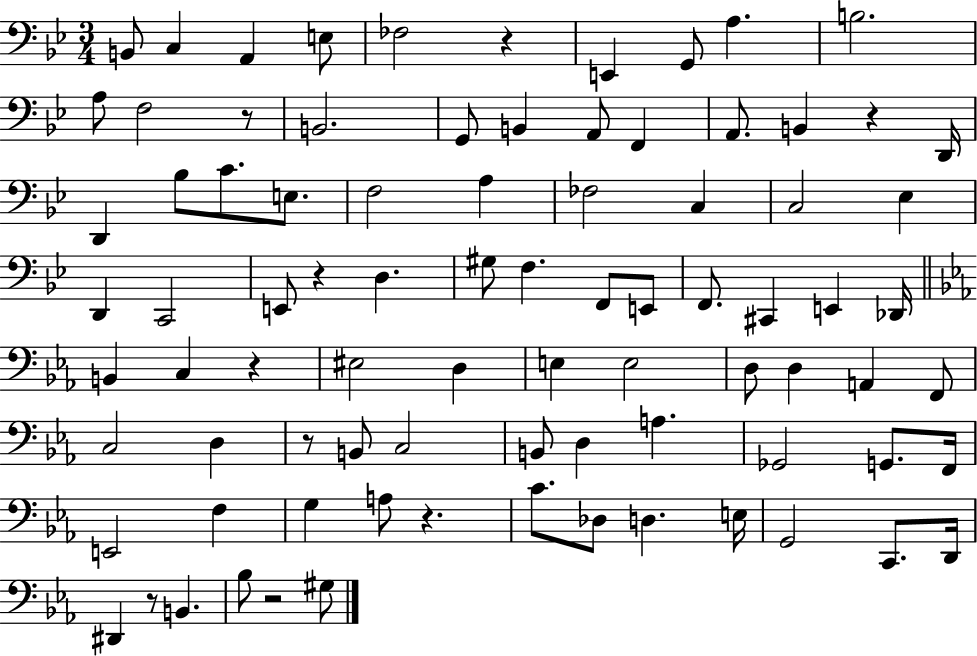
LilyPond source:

{
  \clef bass
  \numericTimeSignature
  \time 3/4
  \key bes \major
  b,8 c4 a,4 e8 | fes2 r4 | e,4 g,8 a4. | b2. | \break a8 f2 r8 | b,2. | g,8 b,4 a,8 f,4 | a,8. b,4 r4 d,16 | \break d,4 bes8 c'8. e8. | f2 a4 | fes2 c4 | c2 ees4 | \break d,4 c,2 | e,8 r4 d4. | gis8 f4. f,8 e,8 | f,8. cis,4 e,4 des,16 | \break \bar "||" \break \key ees \major b,4 c4 r4 | eis2 d4 | e4 e2 | d8 d4 a,4 f,8 | \break c2 d4 | r8 b,8 c2 | b,8 d4 a4. | ges,2 g,8. f,16 | \break e,2 f4 | g4 a8 r4. | c'8. des8 d4. e16 | g,2 c,8. d,16 | \break dis,4 r8 b,4. | bes8 r2 gis8 | \bar "|."
}